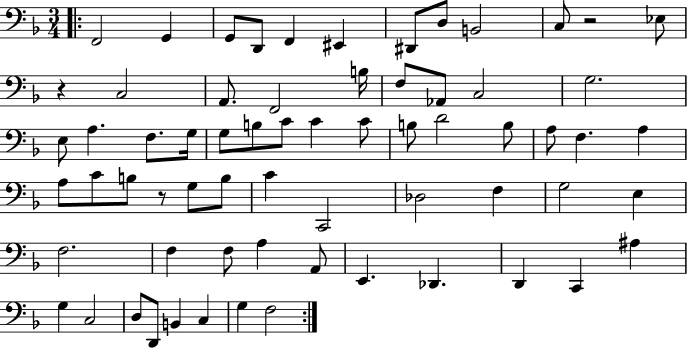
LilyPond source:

{
  \clef bass
  \numericTimeSignature
  \time 3/4
  \key f \major
  \repeat volta 2 { \bar ".|:" f,2 g,4 | g,8 d,8 f,4 eis,4 | dis,8 d8 b,2 | c8 r2 ees8 | \break r4 c2 | a,8. f,2 b16 | f8 aes,8 c2 | g2. | \break e8 a4. f8. g16 | g8 b8 c'8 c'4 c'8 | b8 d'2 b8 | a8 f4. a4 | \break a8 c'8 b8 r8 g8 b8 | c'4 c,2 | des2 f4 | g2 e4 | \break f2. | f4 f8 a4 a,8 | e,4. des,4. | d,4 c,4 ais4 | \break g4 c2 | d8 d,8 b,4 c4 | g4 f2 | }
}